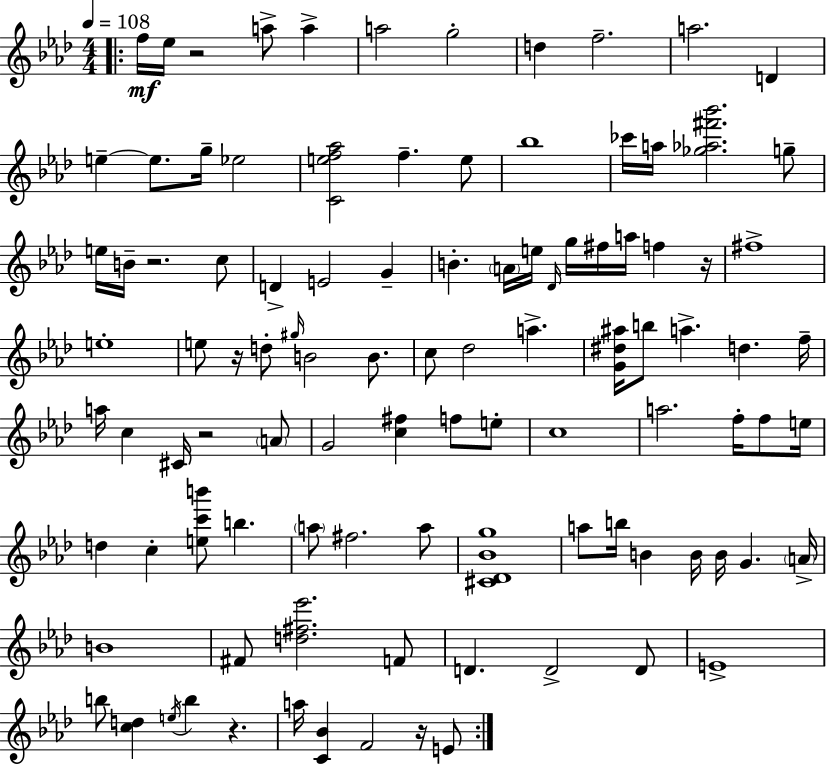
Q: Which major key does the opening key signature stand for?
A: Ab major